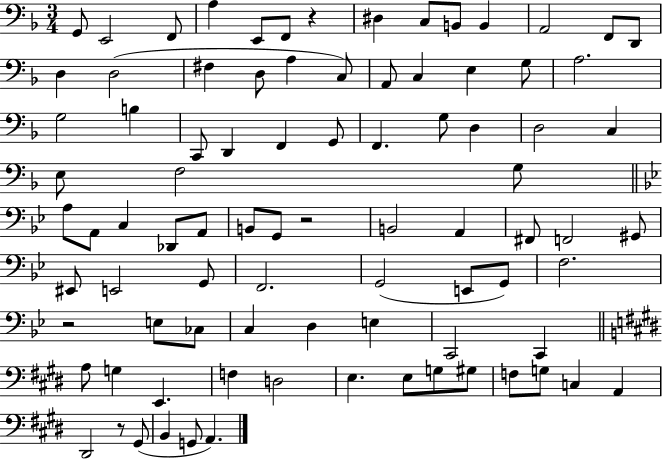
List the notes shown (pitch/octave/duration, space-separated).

G2/e E2/h F2/e A3/q E2/e F2/e R/q D#3/q C3/e B2/e B2/q A2/h F2/e D2/e D3/q D3/h F#3/q D3/e A3/q C3/e A2/e C3/q E3/q G3/e A3/h. G3/h B3/q C2/e D2/q F2/q G2/e F2/q. G3/e D3/q D3/h C3/q E3/e F3/h G3/e A3/e A2/e C3/q Db2/e A2/e B2/e G2/e R/h B2/h A2/q F#2/e F2/h G#2/e E#2/e E2/h G2/e F2/h. G2/h E2/e G2/e F3/h. R/h E3/e Cb3/e C3/q D3/q E3/q C2/h C2/q A3/e G3/q E2/q. F3/q D3/h E3/q. E3/e G3/e G#3/e F3/e G3/e C3/q A2/q D#2/h R/e G#2/e B2/q G2/e A2/q.